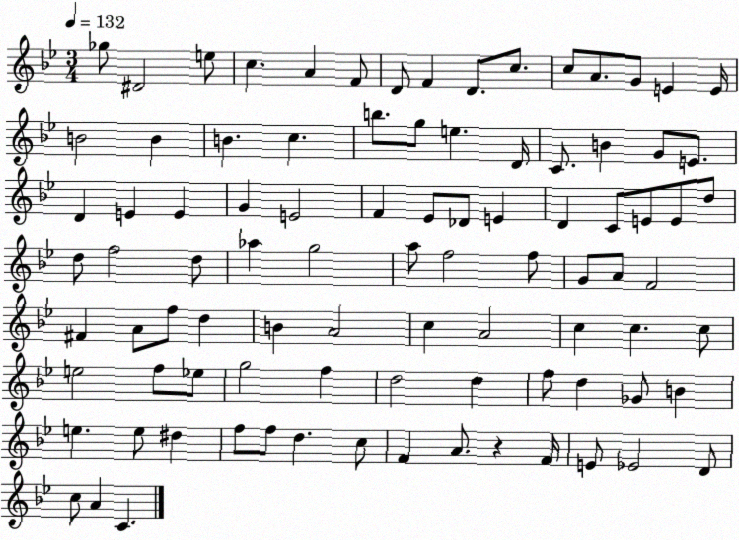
X:1
T:
M:3/4
L:1/8
Q:1/4=132
K:Bb
_g ^D4 =e | c3 A2 F | D F2 D3/2 c3/2 | c A3/2 G =E2 =E/2 |
=B4 =B2 | =B3 c3 | =b3/2 g =e3 D/2 | C3/2 =B2 G =E3/2 |
D2 =E2 =E2 | G2 =E4 | F2 E _D =E2 | D2 C =E =E d |
d f4 d | _a2 g4 | a f4 f | G A F4 |
^F2 A =f d2 | =B2 A4 | c2 A4 | c2 c3 c |
=e4 f _e | g4 f2 | d4 d2 | f d2 _G =B2 |
=e3 =e ^d2 | f f d3 c | F2 A3/2 z2 F/2 | =E _E4 D |
c A2 C3 |]